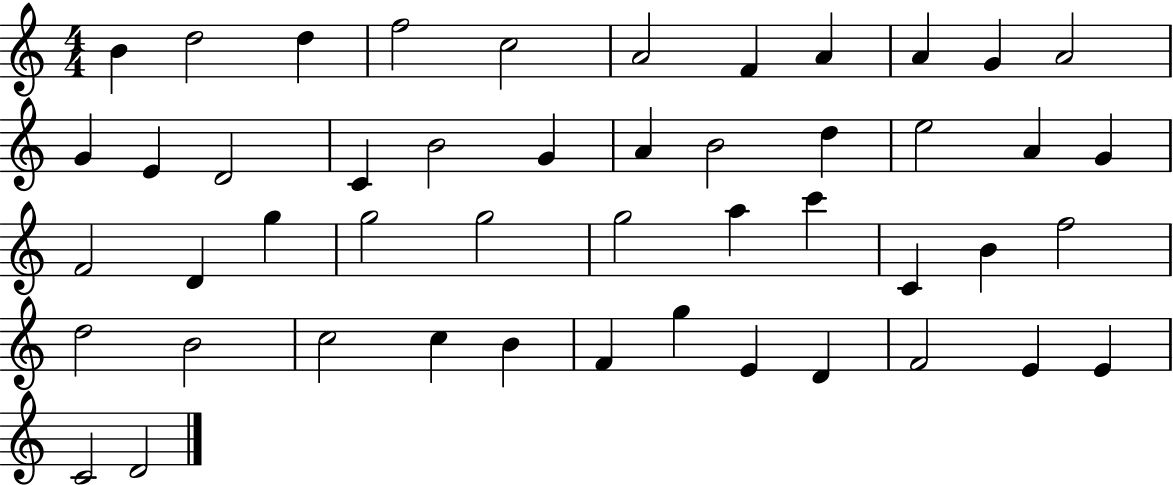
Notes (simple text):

B4/q D5/h D5/q F5/h C5/h A4/h F4/q A4/q A4/q G4/q A4/h G4/q E4/q D4/h C4/q B4/h G4/q A4/q B4/h D5/q E5/h A4/q G4/q F4/h D4/q G5/q G5/h G5/h G5/h A5/q C6/q C4/q B4/q F5/h D5/h B4/h C5/h C5/q B4/q F4/q G5/q E4/q D4/q F4/h E4/q E4/q C4/h D4/h